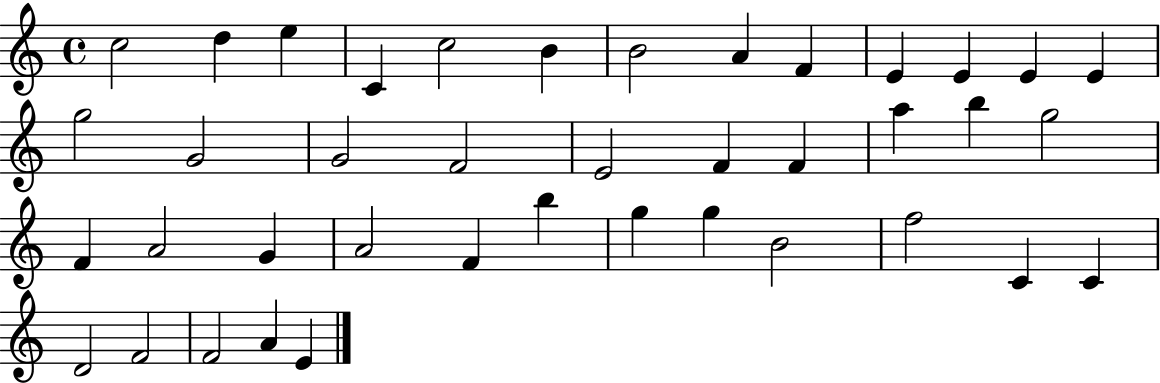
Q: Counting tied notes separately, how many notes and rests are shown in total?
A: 40